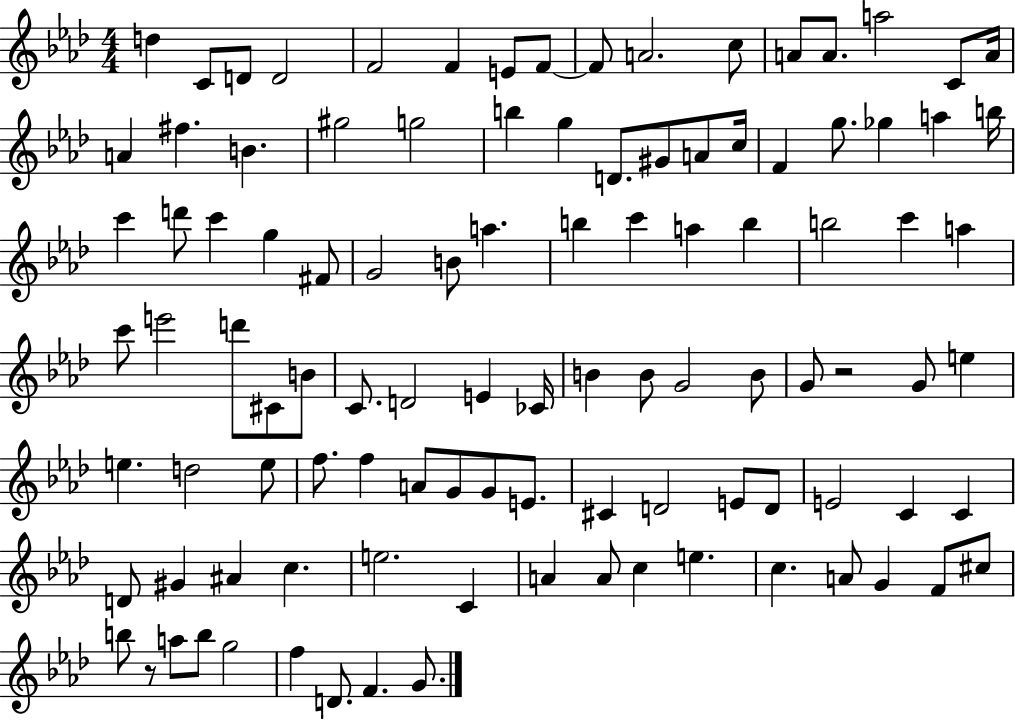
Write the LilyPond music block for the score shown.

{
  \clef treble
  \numericTimeSignature
  \time 4/4
  \key aes \major
  d''4 c'8 d'8 d'2 | f'2 f'4 e'8 f'8~ | f'8 a'2. c''8 | a'8 a'8. a''2 c'8 a'16 | \break a'4 fis''4. b'4. | gis''2 g''2 | b''4 g''4 d'8. gis'8 a'8 c''16 | f'4 g''8. ges''4 a''4 b''16 | \break c'''4 d'''8 c'''4 g''4 fis'8 | g'2 b'8 a''4. | b''4 c'''4 a''4 b''4 | b''2 c'''4 a''4 | \break c'''8 e'''2 d'''8 cis'8 b'8 | c'8. d'2 e'4 ces'16 | b'4 b'8 g'2 b'8 | g'8 r2 g'8 e''4 | \break e''4. d''2 e''8 | f''8. f''4 a'8 g'8 g'8 e'8. | cis'4 d'2 e'8 d'8 | e'2 c'4 c'4 | \break d'8 gis'4 ais'4 c''4. | e''2. c'4 | a'4 a'8 c''4 e''4. | c''4. a'8 g'4 f'8 cis''8 | \break b''8 r8 a''8 b''8 g''2 | f''4 d'8. f'4. g'8. | \bar "|."
}